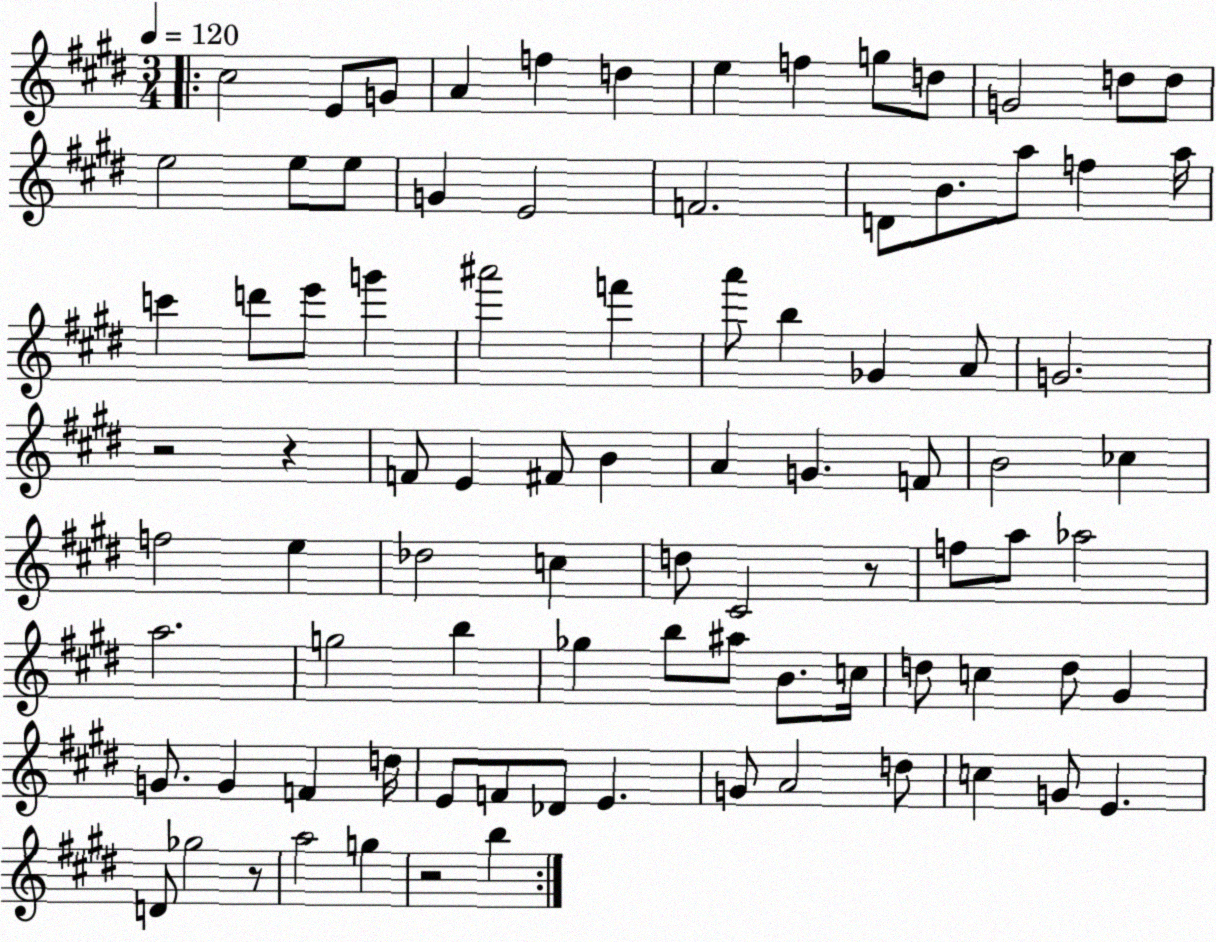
X:1
T:
M:3/4
L:1/8
Q:1/4=120
K:E
|: c4 E =G | A2 =f2 =d2 | e2 =f2 =g =d | =G4 =d =d |
e4 e e | =G2 E4 | =F6 | =D B3/2 a =f2 a/2 |
=c'2 =d' e' =g'2 | ^a'4 =f'2 | a' b2 _G2 A | =G6 |
z4 z2 | =F E2 ^F B2 | A2 =G3 =F | B4 _c2 |
=f4 e2 | _d4 =c2 | =d C4 z | =f a _a4 |
a6 | =g4 b2 | _g2 b ^a B3/2 =c/2 | =d =c2 =d G2 |
=G3/2 =G2 =F2 =d/2 | E =F _D E3 | =G A4 =d | =c2 =G E3 |
=D _g4 z | a4 =g2 | z4 b2 :|